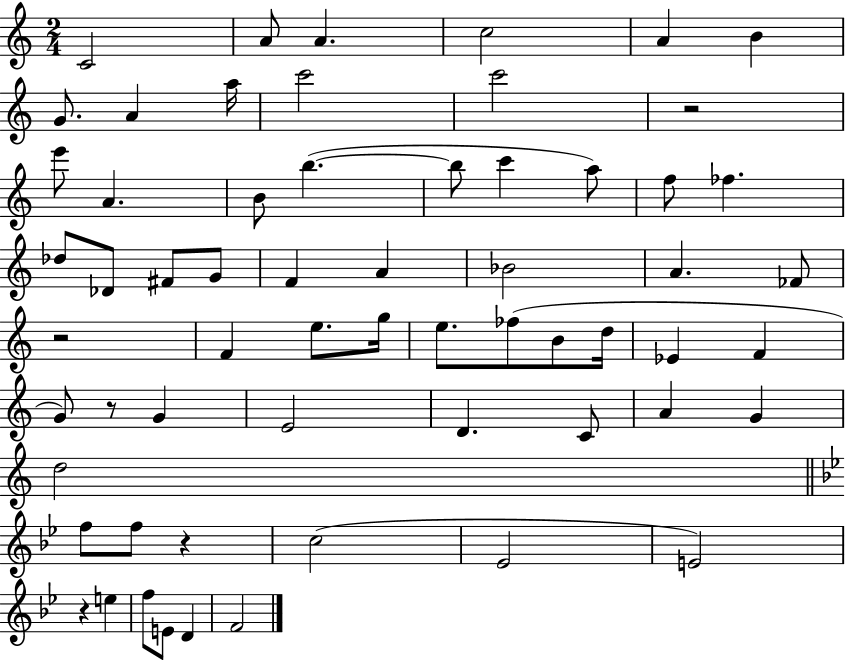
X:1
T:
M:2/4
L:1/8
K:C
C4 | A A3 | c4 | A2 B2 |
G3/2 A2 a/2 | c'4 | c'4 | z4 |
e' A3 | B (b3- | b c'2 a) | f _f3 |
_d _D ^F G | F2 A2 | _B4 | A3 _F |
z4 | F2 e3/2 g/2 | e3/2 (_f B d/2 | _E2 F2 |
G) z G2 | E4 | D3 C | A2 G2 |
d4 ||
K:Bb
f f z2 | (c4 | E4 | =E4) |
z2 =e2 | f =E D2 | F4 |]